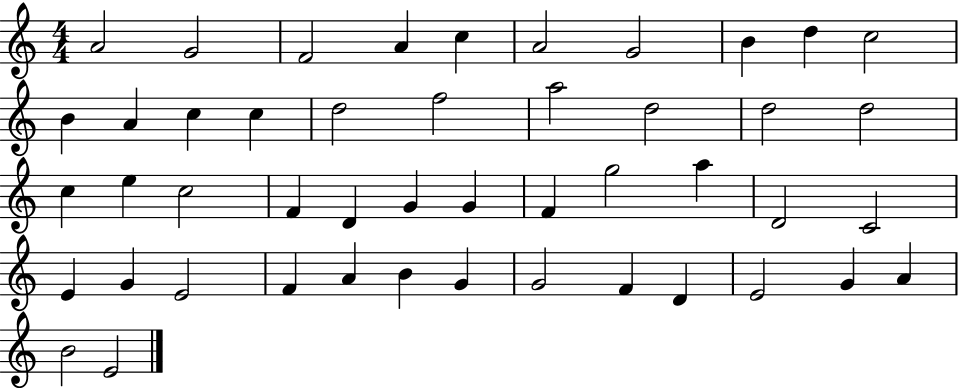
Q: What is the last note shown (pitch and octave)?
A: E4